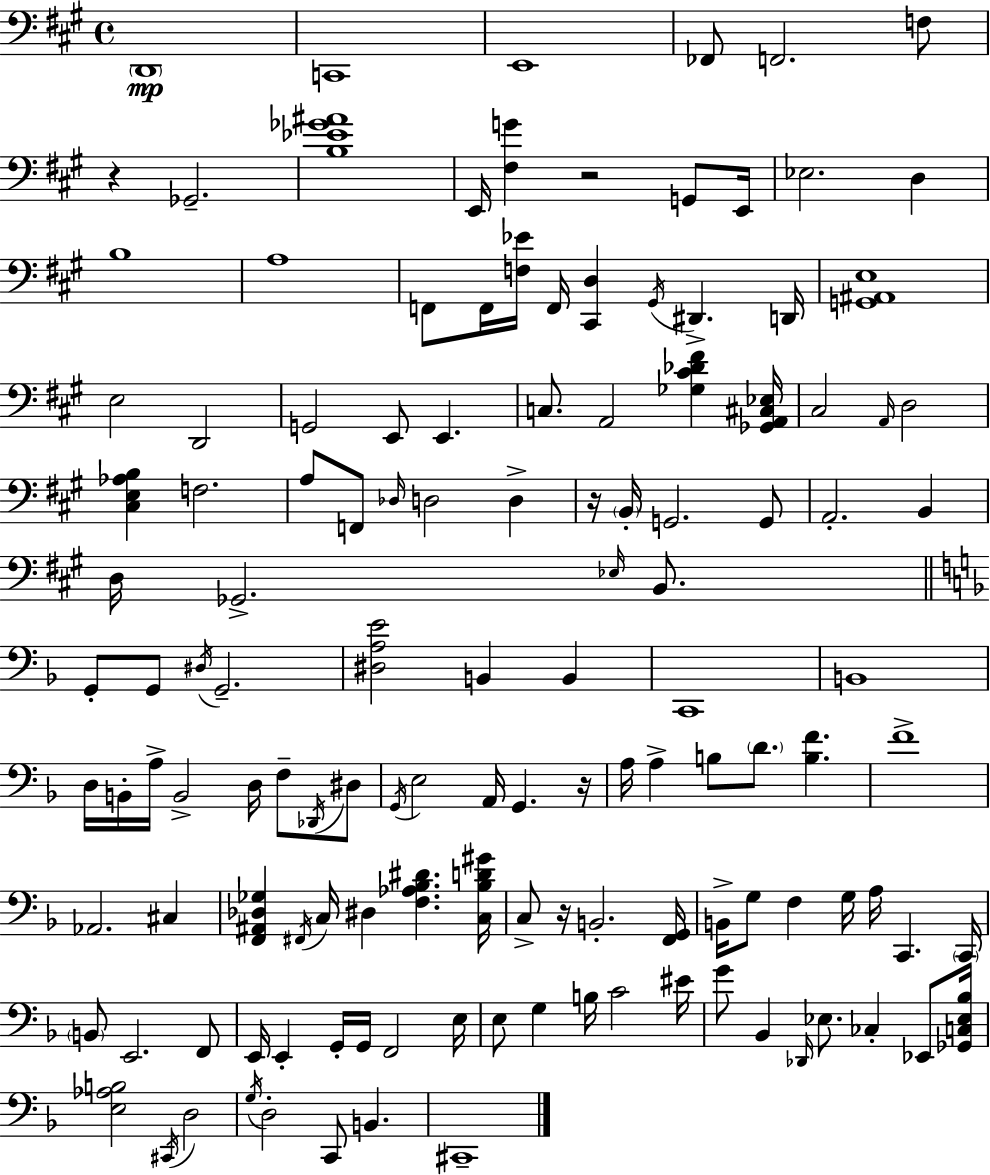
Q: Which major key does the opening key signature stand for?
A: A major